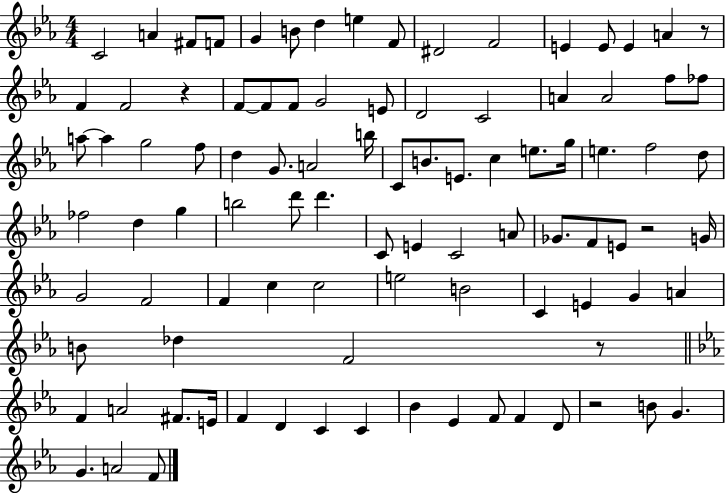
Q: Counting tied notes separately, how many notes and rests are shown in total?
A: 96